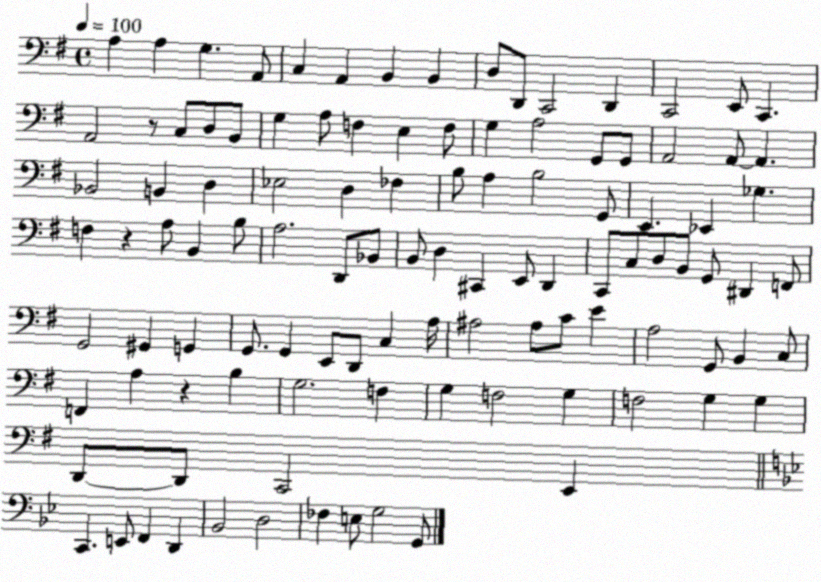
X:1
T:
M:C
L:1/8
Q:1/4=100
K:G clef=bass
A,2 A,2 G,3 A,, | C,2 A,,2 B,,2 B,,2 | D, D,, C,,4 D,,2 | C,,4 E,, C,,3 |
A,,4 z C, D, B,, | G,2 A, =F,2 E,2 =F, | G,2 A,4 G,, G,, | A,,4 A,,- A,,3 |
_B,,4 =B,,2 D,2 | _E,4 D,2 _F,2 | B, A,2 B,4 G,, | E,,3 _E,,2 _G,3 |
=F,2 z2 A, B,,2 B, | A,6 D,, _B,, | B,, D,2 ^C,,2 E,, D,,2 | C,, C, D, B,, G,, ^D,,2 =F,, |
G,,4 ^G,,2 =G,,2 | G,,3/2 G,,2 E,, D,, C,2 A,/2 | ^A,4 ^A, C E2 | A,4 G,, B,,2 C, |
=F,,2 A,2 z2 B,2 | G,6 =F,2 | G,2 =F,4 G,2 | =F,4 G,2 G,2 |
D,,- D,, C,,4 E,,2 ||
K:Gm clef=bass
C,,3 =E,, F,,2 D,,2 | B,,4 D,4 | _F,2 =E, G,4 G,, |]